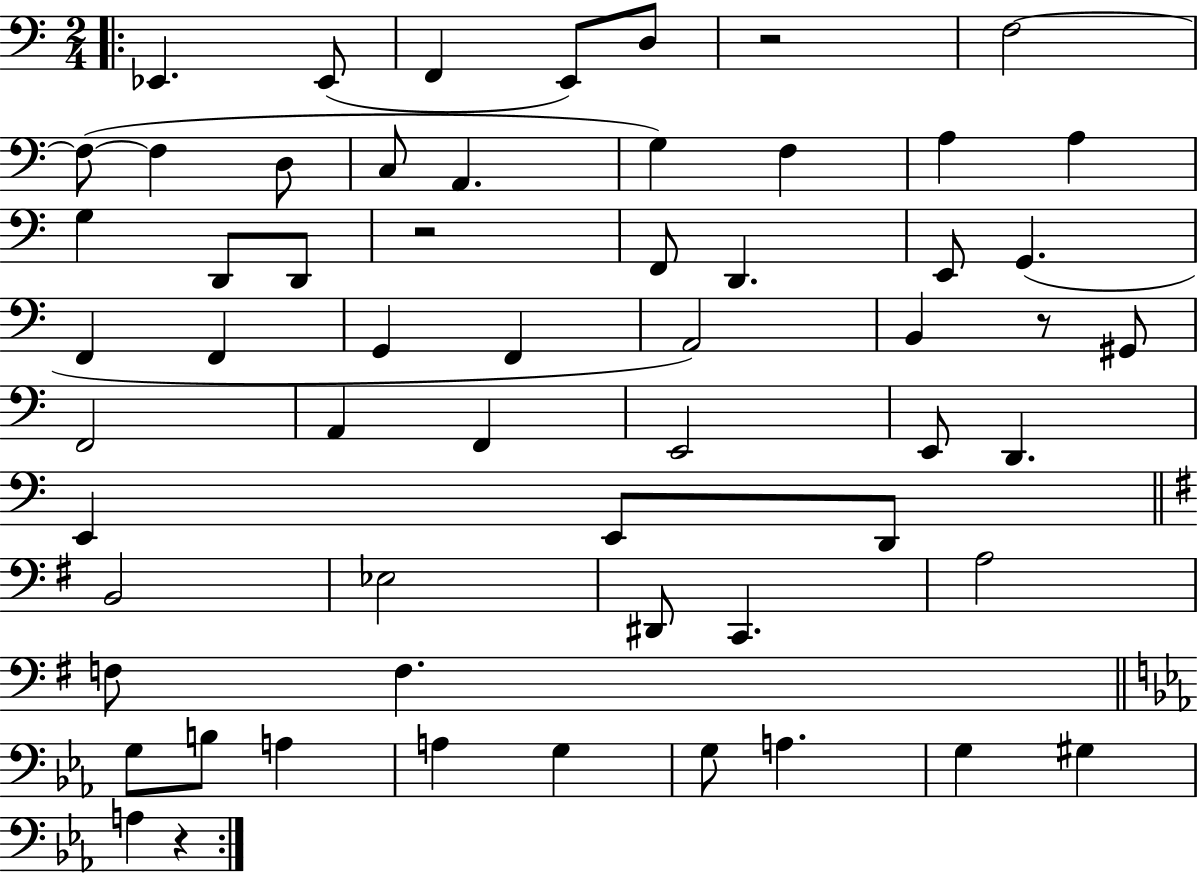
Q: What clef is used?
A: bass